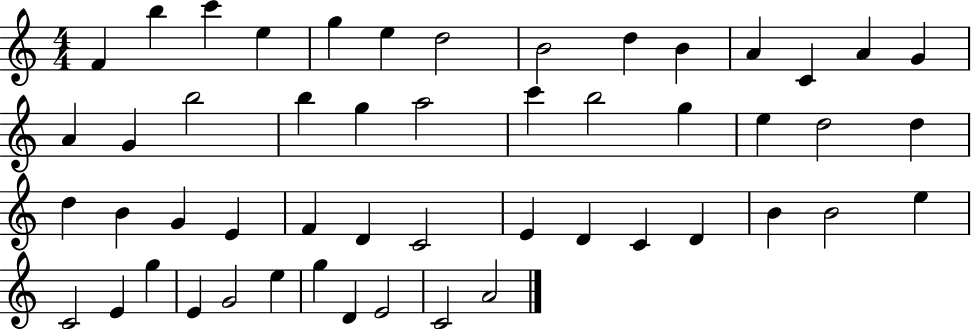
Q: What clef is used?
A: treble